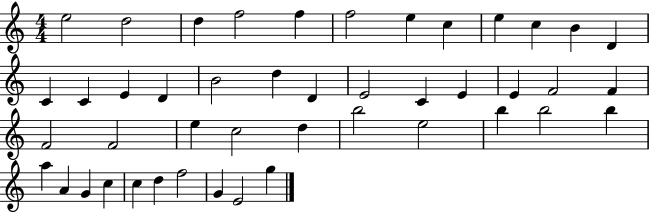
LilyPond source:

{
  \clef treble
  \numericTimeSignature
  \time 4/4
  \key c \major
  e''2 d''2 | d''4 f''2 f''4 | f''2 e''4 c''4 | e''4 c''4 b'4 d'4 | \break c'4 c'4 e'4 d'4 | b'2 d''4 d'4 | e'2 c'4 e'4 | e'4 f'2 f'4 | \break f'2 f'2 | e''4 c''2 d''4 | b''2 e''2 | b''4 b''2 b''4 | \break a''4 a'4 g'4 c''4 | c''4 d''4 f''2 | g'4 e'2 g''4 | \bar "|."
}